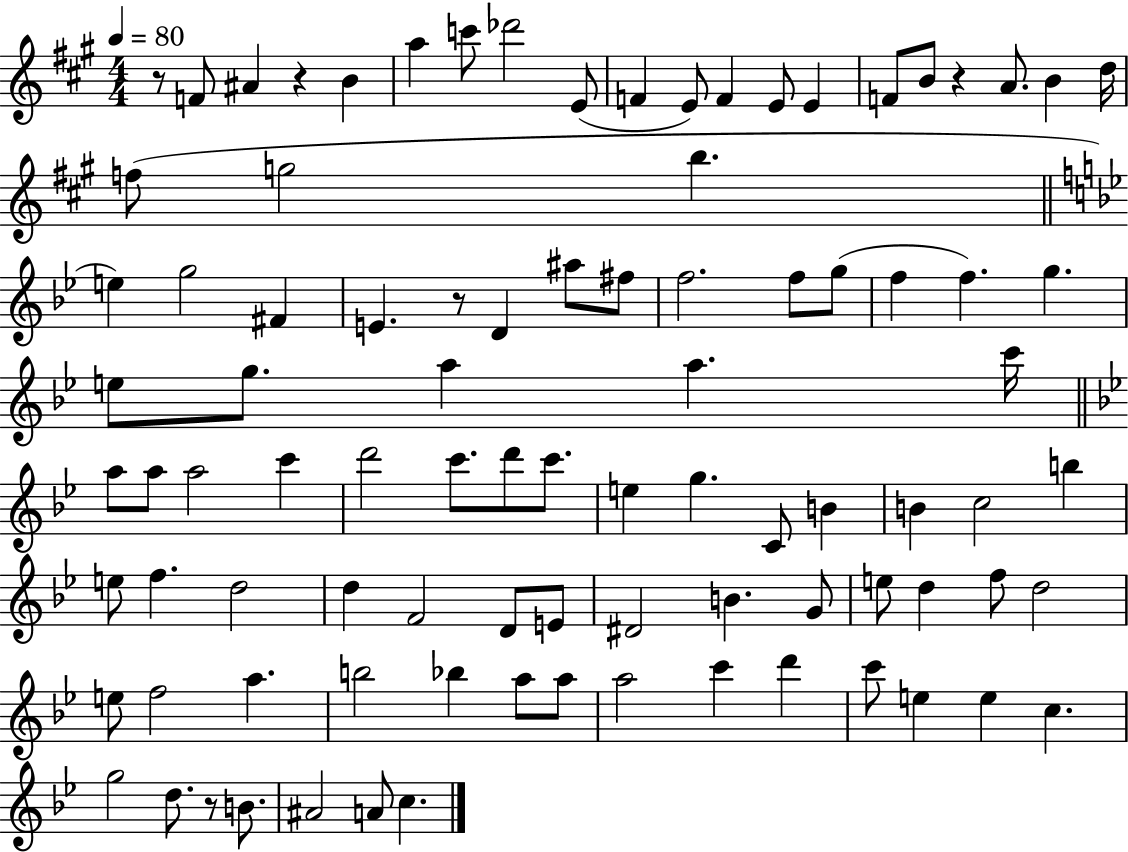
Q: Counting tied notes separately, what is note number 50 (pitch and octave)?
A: B4